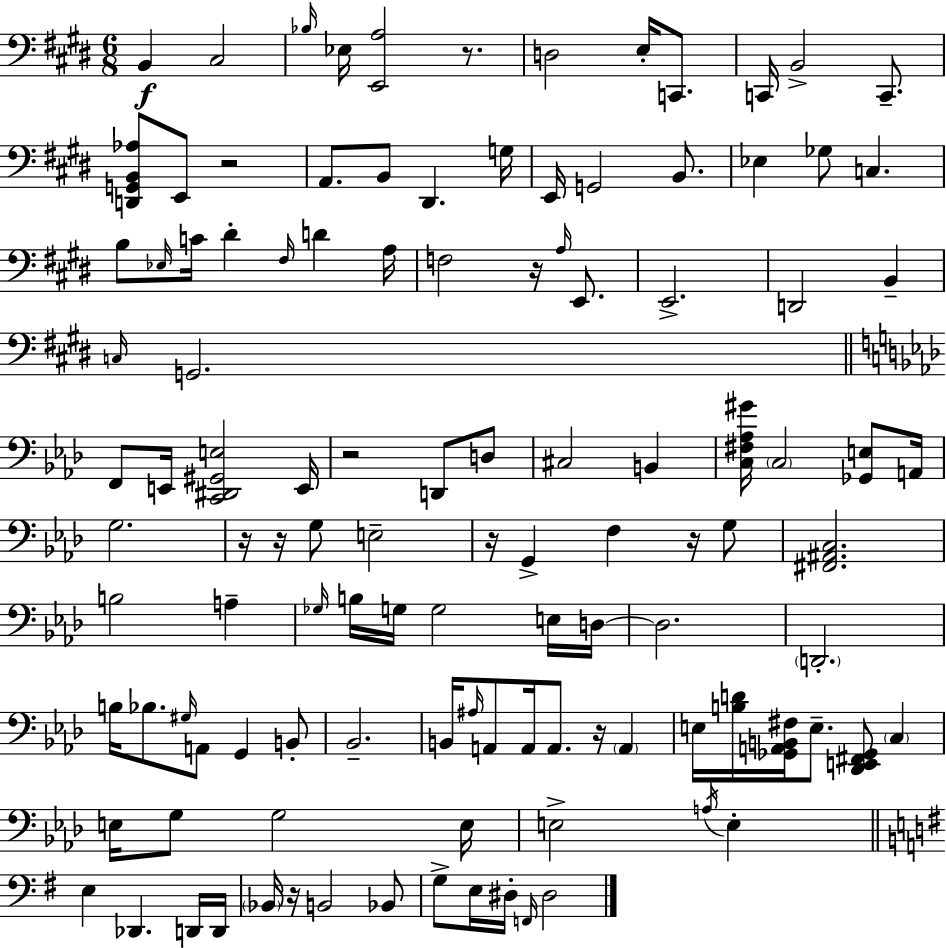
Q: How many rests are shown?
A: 10